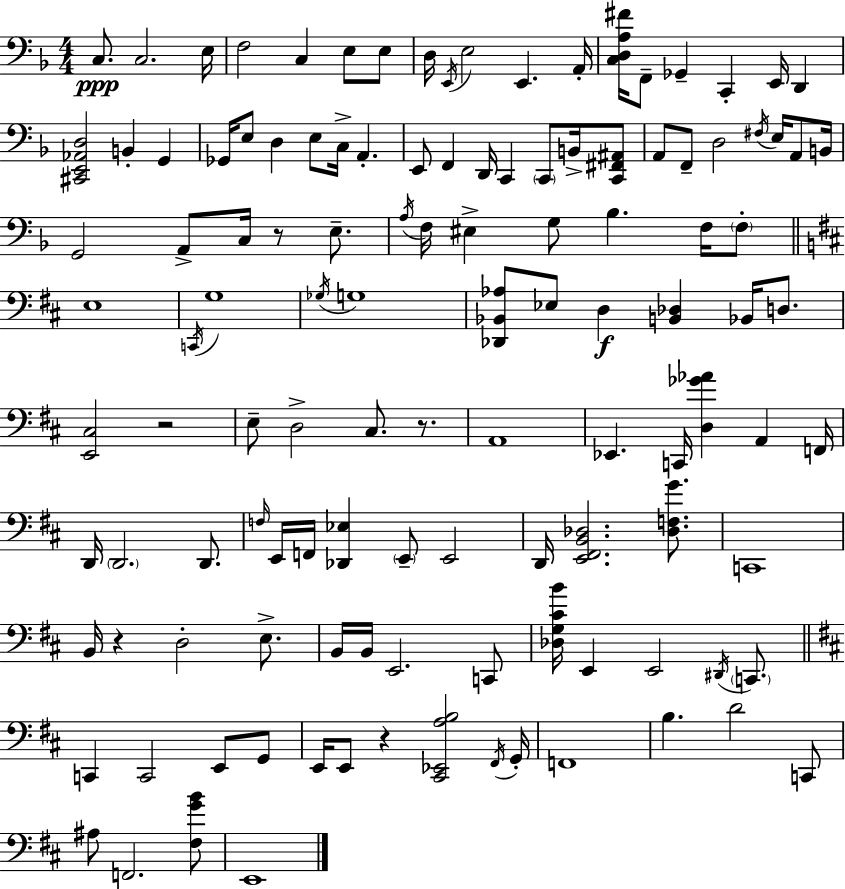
C3/e. C3/h. E3/s F3/h C3/q E3/e E3/e D3/s {E2/s} E3/h E2/q. A2/s [C3,D3,A3,F#4]/s F2/e Gb2/q C2/q E2/s D2/q [C#2,E2,Ab2,D3]/h B2/q G2/q Gb2/s E3/e D3/q E3/e C3/s A2/q. E2/e F2/q D2/s C2/q C2/e B2/s [C2,F#2,A#2]/e A2/e F2/e D3/h {F#3/s} E3/s A2/e B2/s G2/h A2/e C3/s R/e E3/e. {A3/s} F3/s E#3/q G3/e Bb3/q. F3/s F3/e E3/w {C2/s} G3/w {Gb3/s} G3/w [Db2,Bb2,Ab3]/e Eb3/e D3/q [B2,Db3]/q Bb2/s D3/e. [E2,C#3]/h R/h E3/e D3/h C#3/e. R/e. A2/w Eb2/q. C2/s [D3,Gb4,Ab4]/q A2/q F2/s D2/s D2/h. D2/e. {F3/s} E2/s F2/s [Db2,Eb3]/q E2/e E2/h D2/s [E2,F#2,B2,Db3]/h. [Db3,F3,G4]/e. C2/w B2/s R/q D3/h E3/e. B2/s B2/s E2/h. C2/e [Db3,G3,C#4,B4]/s E2/q E2/h {D#2/s} C2/e. C2/q C2/h E2/e G2/e E2/s E2/e R/q [C#2,Eb2,A3,B3]/h {F#2/s} G2/s F2/w B3/q. D4/h C2/e A#3/e F2/h. [F#3,G4,B4]/e E2/w